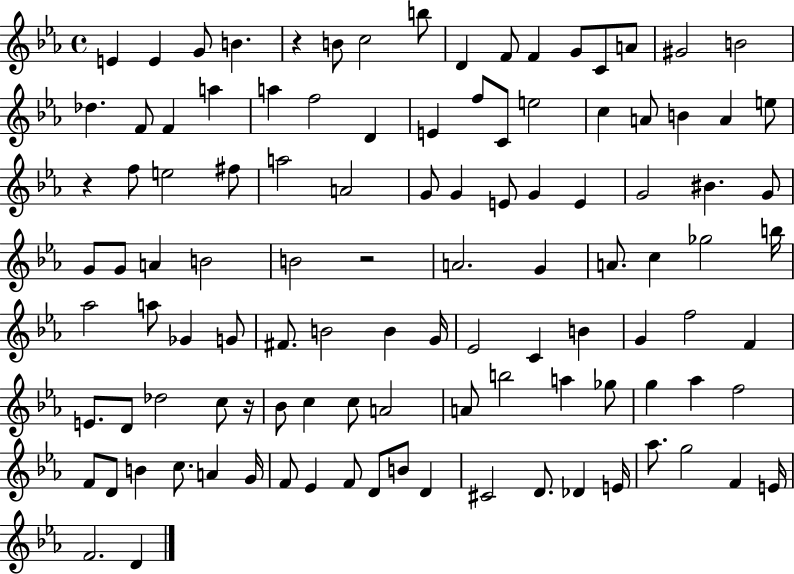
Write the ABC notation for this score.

X:1
T:
M:C
L:1/8
K:Eb
=E2 =E2 G =B3 | z2 =B c4 =b | D2 F F2 G C =A | ^G4 =B4 |
_d3 F F2 =a2 | =a2 f4 D2 | =E2 f C =e4 | c2 =A =B2 =A2 =e |
z2 f =e4 ^f | =a4 =A4 | G G2 =E G2 =E2 | G4 ^B3 G |
G G =A2 =B4 | =B4 z4 | =A6 G2 | =A3/2 c2 _g4 =b/2 |
a4 =a _G2 =G | ^F3/2 =B4 =B2 G/2 | E4 C2 =B2 | G2 f4 F2 |
=E3/2 D _d4 c z/2 | B c2 c =A4 | =A =b4 =a2 _g | g2 a2 f4 |
F D =B2 c3/2 =A2 G/2 | F E2 F D =B D2 | ^C4 D3/2 _D2 =E/2 | a3/2 g4 F2 =E/2 |
F6 D2 |]